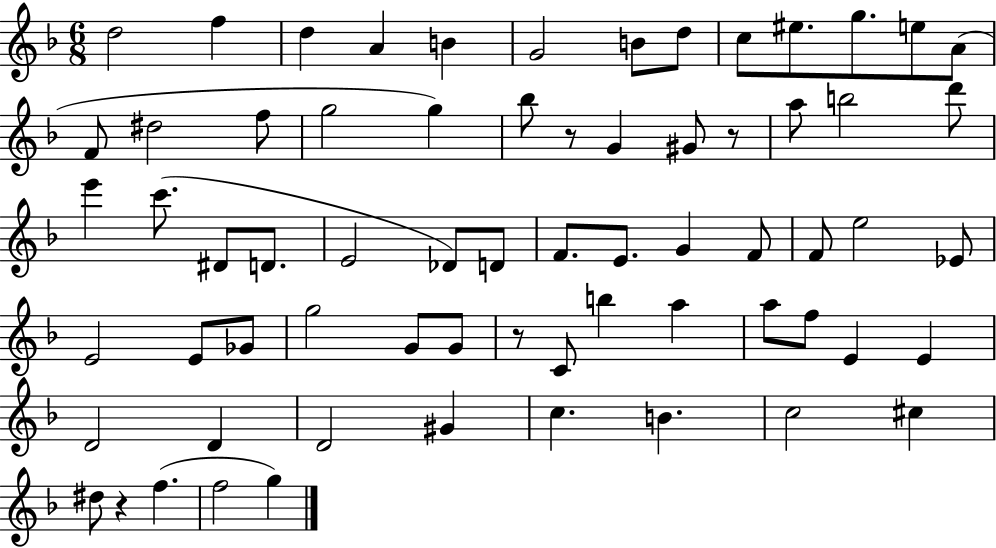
D5/h F5/q D5/q A4/q B4/q G4/h B4/e D5/e C5/e E#5/e. G5/e. E5/e A4/e F4/e D#5/h F5/e G5/h G5/q Bb5/e R/e G4/q G#4/e R/e A5/e B5/h D6/e E6/q C6/e. D#4/e D4/e. E4/h Db4/e D4/e F4/e. E4/e. G4/q F4/e F4/e E5/h Eb4/e E4/h E4/e Gb4/e G5/h G4/e G4/e R/e C4/e B5/q A5/q A5/e F5/e E4/q E4/q D4/h D4/q D4/h G#4/q C5/q. B4/q. C5/h C#5/q D#5/e R/q F5/q. F5/h G5/q